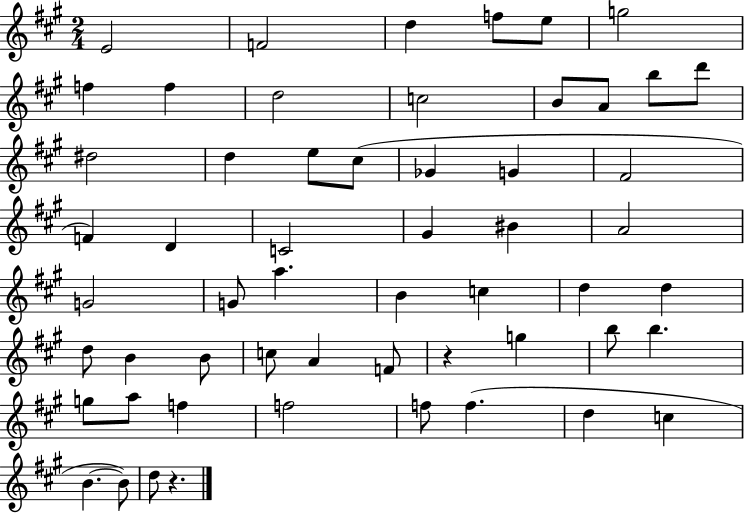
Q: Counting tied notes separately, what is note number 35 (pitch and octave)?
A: D5